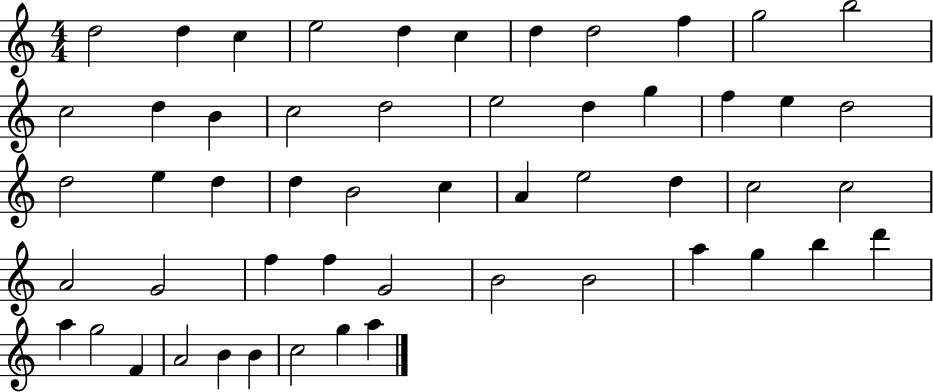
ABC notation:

X:1
T:
M:4/4
L:1/8
K:C
d4 d2 c2 | e4 d2 c2 | d2 d4 f2 | g4 b4 |
c4 d2 B2 | c4 d4 | e4 d2 g2 | f2 e2 d4 |
d4 e2 d2 | d2 B4 c2 | A2 e4 d2 | c4 c4 |
A4 G4 | f2 f2 G4 | B4 B4 | a2 g2 b2 d'2 |
a2 g4 F2 | A4 B2 B2 | c4 g2 a2 |]